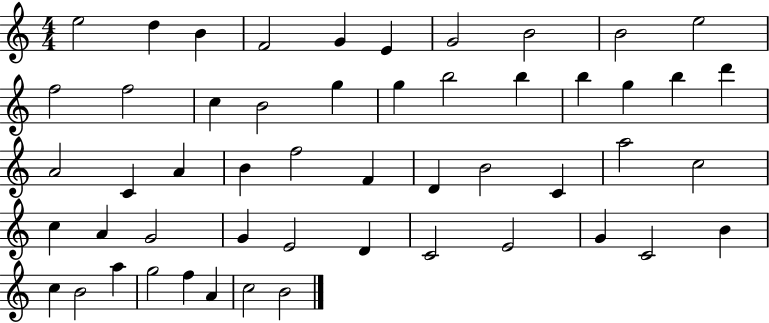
E5/h D5/q B4/q F4/h G4/q E4/q G4/h B4/h B4/h E5/h F5/h F5/h C5/q B4/h G5/q G5/q B5/h B5/q B5/q G5/q B5/q D6/q A4/h C4/q A4/q B4/q F5/h F4/q D4/q B4/h C4/q A5/h C5/h C5/q A4/q G4/h G4/q E4/h D4/q C4/h E4/h G4/q C4/h B4/q C5/q B4/h A5/q G5/h F5/q A4/q C5/h B4/h